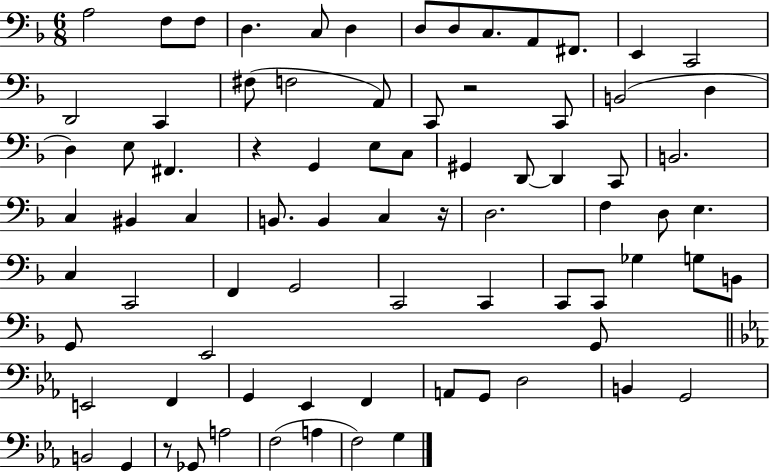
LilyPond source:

{
  \clef bass
  \numericTimeSignature
  \time 6/8
  \key f \major
  a2 f8 f8 | d4. c8 d4 | d8 d8 c8. a,8 fis,8. | e,4 c,2 | \break d,2 c,4 | fis8( f2 a,8) | c,8 r2 c,8 | b,2( d4 | \break d4) e8 fis,4. | r4 g,4 e8 c8 | gis,4 d,8~ d,4 c,8 | b,2. | \break c4 bis,4 c4 | b,8. b,4 c4 r16 | d2. | f4 d8 e4. | \break c4 c,2 | f,4 g,2 | c,2 c,4 | c,8 c,8 ges4 g8 b,8 | \break g,8 e,2 g,8 | \bar "||" \break \key ees \major e,2 f,4 | g,4 ees,4 f,4 | a,8 g,8 d2 | b,4 g,2 | \break b,2 g,4 | r8 ges,8 a2 | f2( a4 | f2) g4 | \break \bar "|."
}